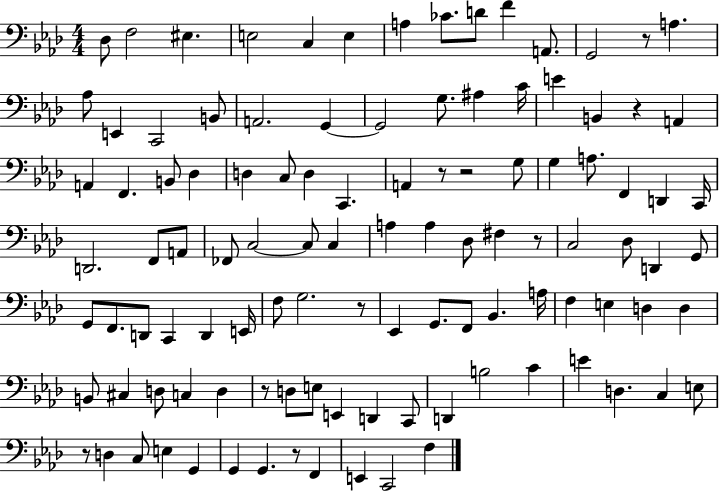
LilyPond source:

{
  \clef bass
  \numericTimeSignature
  \time 4/4
  \key aes \major
  des8 f2 eis4. | e2 c4 e4 | a4 ces'8. d'8 f'4 a,8. | g,2 r8 a4. | \break aes8 e,4 c,2 b,8 | a,2. g,4~ | g,2 g8. ais4 c'16 | e'4 b,4 r4 a,4 | \break a,4 f,4. b,8 des4 | d4 c8 d4 c,4. | a,4 r8 r2 g8 | g4 a8. f,4 d,4 c,16 | \break d,2. f,8 a,8 | fes,8 c2~ c8 c4 | a4 a4 des8 fis4 r8 | c2 des8 d,4 g,8 | \break g,8 f,8. d,8 c,4 d,4 e,16 | f8 g2. r8 | ees,4 g,8. f,8 bes,4. a16 | f4 e4 d4 d4 | \break b,8 cis4 d8 c4 d4 | r8 d8 e8 e,4 d,4 c,8 | d,4 b2 c'4 | e'4 d4. c4 e8 | \break r8 d4 c8 e4 g,4 | g,4 g,4. r8 f,4 | e,4 c,2 f4 | \bar "|."
}